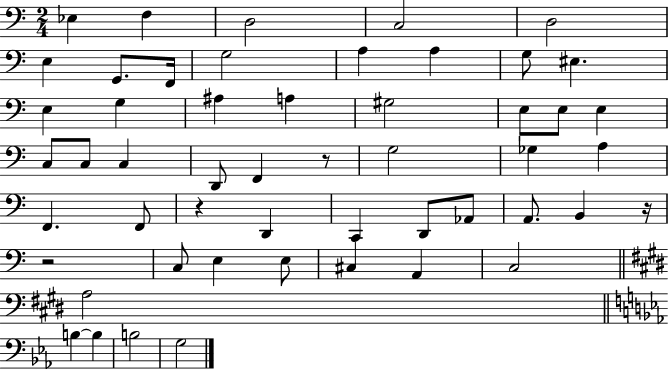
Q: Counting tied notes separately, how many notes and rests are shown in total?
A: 52